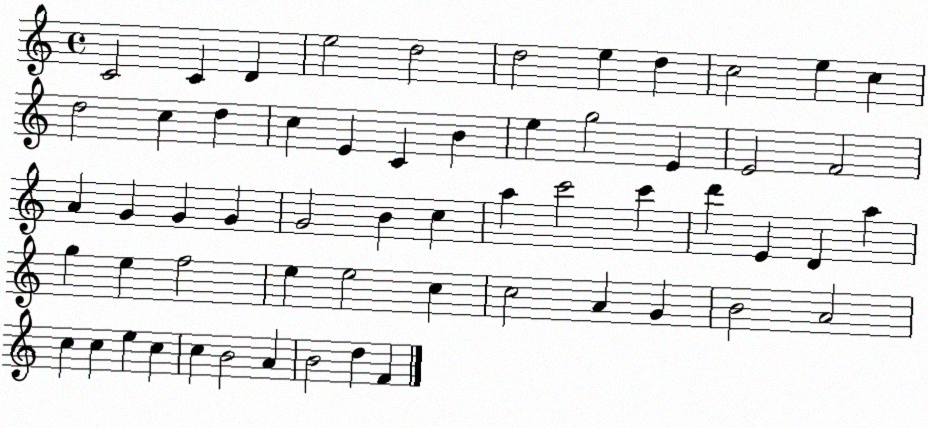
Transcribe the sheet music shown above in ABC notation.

X:1
T:
M:C
L:1/8
K:C
C4 C2 D2 | e4 d4 | d4 e2 d2 | c4 e2 c2 |
d4 c2 d2 | c2 E2 C2 B2 | e2 g4 E2 | E4 F4 |
A2 G2 G2 G2 | G4 B2 c2 | a2 c'4 c'2 | d'2 E2 D2 a2 |
g2 e2 f4 | e2 e4 c2 | c4 A2 G2 | B4 A4 |
c2 c2 e2 c2 | c2 B4 A2 | B4 d2 F2 |]